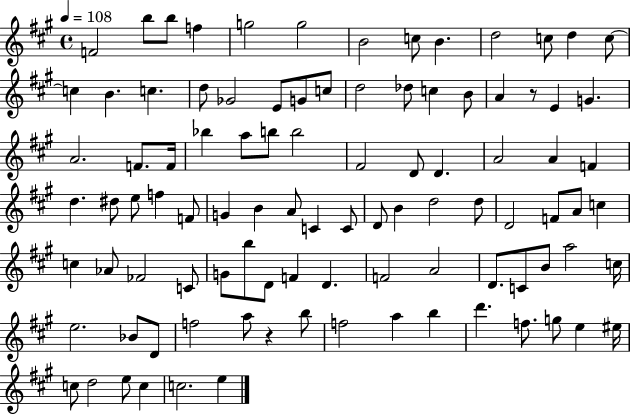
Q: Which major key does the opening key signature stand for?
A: A major